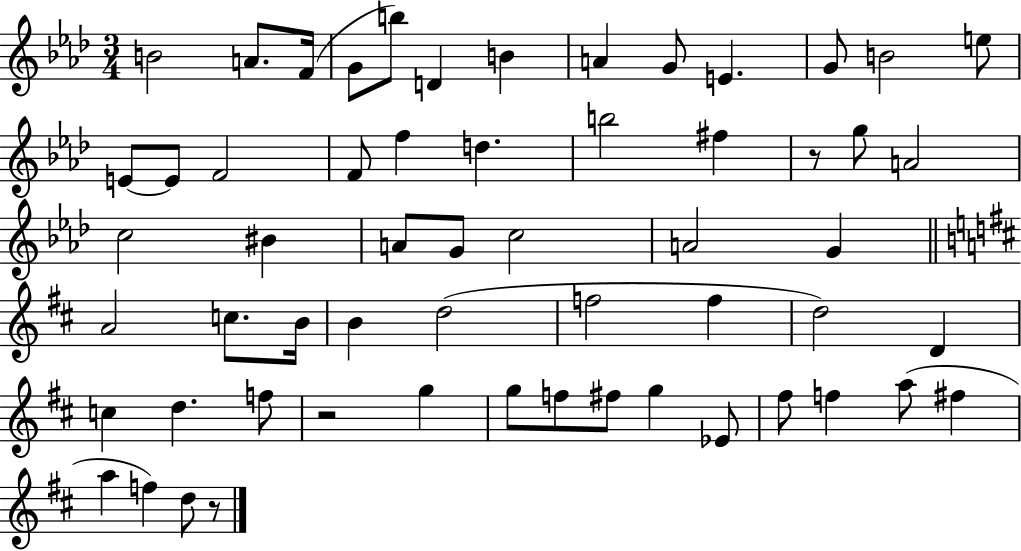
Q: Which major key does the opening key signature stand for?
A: Ab major